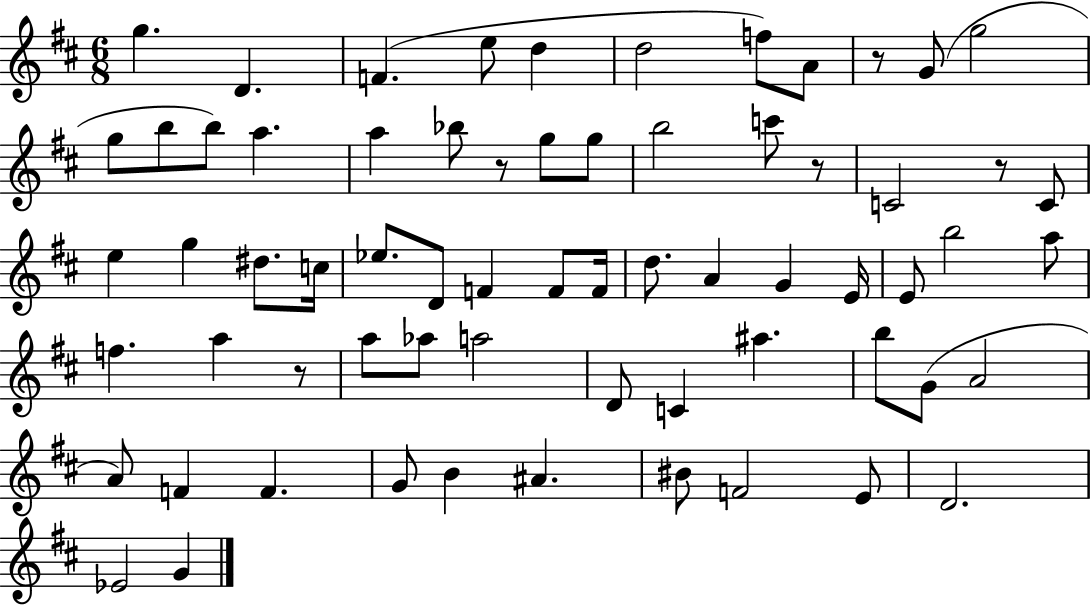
G5/q. D4/q. F4/q. E5/e D5/q D5/h F5/e A4/e R/e G4/e G5/h G5/e B5/e B5/e A5/q. A5/q Bb5/e R/e G5/e G5/e B5/h C6/e R/e C4/h R/e C4/e E5/q G5/q D#5/e. C5/s Eb5/e. D4/e F4/q F4/e F4/s D5/e. A4/q G4/q E4/s E4/e B5/h A5/e F5/q. A5/q R/e A5/e Ab5/e A5/h D4/e C4/q A#5/q. B5/e G4/e A4/h A4/e F4/q F4/q. G4/e B4/q A#4/q. B#4/e F4/h E4/e D4/h. Eb4/h G4/q